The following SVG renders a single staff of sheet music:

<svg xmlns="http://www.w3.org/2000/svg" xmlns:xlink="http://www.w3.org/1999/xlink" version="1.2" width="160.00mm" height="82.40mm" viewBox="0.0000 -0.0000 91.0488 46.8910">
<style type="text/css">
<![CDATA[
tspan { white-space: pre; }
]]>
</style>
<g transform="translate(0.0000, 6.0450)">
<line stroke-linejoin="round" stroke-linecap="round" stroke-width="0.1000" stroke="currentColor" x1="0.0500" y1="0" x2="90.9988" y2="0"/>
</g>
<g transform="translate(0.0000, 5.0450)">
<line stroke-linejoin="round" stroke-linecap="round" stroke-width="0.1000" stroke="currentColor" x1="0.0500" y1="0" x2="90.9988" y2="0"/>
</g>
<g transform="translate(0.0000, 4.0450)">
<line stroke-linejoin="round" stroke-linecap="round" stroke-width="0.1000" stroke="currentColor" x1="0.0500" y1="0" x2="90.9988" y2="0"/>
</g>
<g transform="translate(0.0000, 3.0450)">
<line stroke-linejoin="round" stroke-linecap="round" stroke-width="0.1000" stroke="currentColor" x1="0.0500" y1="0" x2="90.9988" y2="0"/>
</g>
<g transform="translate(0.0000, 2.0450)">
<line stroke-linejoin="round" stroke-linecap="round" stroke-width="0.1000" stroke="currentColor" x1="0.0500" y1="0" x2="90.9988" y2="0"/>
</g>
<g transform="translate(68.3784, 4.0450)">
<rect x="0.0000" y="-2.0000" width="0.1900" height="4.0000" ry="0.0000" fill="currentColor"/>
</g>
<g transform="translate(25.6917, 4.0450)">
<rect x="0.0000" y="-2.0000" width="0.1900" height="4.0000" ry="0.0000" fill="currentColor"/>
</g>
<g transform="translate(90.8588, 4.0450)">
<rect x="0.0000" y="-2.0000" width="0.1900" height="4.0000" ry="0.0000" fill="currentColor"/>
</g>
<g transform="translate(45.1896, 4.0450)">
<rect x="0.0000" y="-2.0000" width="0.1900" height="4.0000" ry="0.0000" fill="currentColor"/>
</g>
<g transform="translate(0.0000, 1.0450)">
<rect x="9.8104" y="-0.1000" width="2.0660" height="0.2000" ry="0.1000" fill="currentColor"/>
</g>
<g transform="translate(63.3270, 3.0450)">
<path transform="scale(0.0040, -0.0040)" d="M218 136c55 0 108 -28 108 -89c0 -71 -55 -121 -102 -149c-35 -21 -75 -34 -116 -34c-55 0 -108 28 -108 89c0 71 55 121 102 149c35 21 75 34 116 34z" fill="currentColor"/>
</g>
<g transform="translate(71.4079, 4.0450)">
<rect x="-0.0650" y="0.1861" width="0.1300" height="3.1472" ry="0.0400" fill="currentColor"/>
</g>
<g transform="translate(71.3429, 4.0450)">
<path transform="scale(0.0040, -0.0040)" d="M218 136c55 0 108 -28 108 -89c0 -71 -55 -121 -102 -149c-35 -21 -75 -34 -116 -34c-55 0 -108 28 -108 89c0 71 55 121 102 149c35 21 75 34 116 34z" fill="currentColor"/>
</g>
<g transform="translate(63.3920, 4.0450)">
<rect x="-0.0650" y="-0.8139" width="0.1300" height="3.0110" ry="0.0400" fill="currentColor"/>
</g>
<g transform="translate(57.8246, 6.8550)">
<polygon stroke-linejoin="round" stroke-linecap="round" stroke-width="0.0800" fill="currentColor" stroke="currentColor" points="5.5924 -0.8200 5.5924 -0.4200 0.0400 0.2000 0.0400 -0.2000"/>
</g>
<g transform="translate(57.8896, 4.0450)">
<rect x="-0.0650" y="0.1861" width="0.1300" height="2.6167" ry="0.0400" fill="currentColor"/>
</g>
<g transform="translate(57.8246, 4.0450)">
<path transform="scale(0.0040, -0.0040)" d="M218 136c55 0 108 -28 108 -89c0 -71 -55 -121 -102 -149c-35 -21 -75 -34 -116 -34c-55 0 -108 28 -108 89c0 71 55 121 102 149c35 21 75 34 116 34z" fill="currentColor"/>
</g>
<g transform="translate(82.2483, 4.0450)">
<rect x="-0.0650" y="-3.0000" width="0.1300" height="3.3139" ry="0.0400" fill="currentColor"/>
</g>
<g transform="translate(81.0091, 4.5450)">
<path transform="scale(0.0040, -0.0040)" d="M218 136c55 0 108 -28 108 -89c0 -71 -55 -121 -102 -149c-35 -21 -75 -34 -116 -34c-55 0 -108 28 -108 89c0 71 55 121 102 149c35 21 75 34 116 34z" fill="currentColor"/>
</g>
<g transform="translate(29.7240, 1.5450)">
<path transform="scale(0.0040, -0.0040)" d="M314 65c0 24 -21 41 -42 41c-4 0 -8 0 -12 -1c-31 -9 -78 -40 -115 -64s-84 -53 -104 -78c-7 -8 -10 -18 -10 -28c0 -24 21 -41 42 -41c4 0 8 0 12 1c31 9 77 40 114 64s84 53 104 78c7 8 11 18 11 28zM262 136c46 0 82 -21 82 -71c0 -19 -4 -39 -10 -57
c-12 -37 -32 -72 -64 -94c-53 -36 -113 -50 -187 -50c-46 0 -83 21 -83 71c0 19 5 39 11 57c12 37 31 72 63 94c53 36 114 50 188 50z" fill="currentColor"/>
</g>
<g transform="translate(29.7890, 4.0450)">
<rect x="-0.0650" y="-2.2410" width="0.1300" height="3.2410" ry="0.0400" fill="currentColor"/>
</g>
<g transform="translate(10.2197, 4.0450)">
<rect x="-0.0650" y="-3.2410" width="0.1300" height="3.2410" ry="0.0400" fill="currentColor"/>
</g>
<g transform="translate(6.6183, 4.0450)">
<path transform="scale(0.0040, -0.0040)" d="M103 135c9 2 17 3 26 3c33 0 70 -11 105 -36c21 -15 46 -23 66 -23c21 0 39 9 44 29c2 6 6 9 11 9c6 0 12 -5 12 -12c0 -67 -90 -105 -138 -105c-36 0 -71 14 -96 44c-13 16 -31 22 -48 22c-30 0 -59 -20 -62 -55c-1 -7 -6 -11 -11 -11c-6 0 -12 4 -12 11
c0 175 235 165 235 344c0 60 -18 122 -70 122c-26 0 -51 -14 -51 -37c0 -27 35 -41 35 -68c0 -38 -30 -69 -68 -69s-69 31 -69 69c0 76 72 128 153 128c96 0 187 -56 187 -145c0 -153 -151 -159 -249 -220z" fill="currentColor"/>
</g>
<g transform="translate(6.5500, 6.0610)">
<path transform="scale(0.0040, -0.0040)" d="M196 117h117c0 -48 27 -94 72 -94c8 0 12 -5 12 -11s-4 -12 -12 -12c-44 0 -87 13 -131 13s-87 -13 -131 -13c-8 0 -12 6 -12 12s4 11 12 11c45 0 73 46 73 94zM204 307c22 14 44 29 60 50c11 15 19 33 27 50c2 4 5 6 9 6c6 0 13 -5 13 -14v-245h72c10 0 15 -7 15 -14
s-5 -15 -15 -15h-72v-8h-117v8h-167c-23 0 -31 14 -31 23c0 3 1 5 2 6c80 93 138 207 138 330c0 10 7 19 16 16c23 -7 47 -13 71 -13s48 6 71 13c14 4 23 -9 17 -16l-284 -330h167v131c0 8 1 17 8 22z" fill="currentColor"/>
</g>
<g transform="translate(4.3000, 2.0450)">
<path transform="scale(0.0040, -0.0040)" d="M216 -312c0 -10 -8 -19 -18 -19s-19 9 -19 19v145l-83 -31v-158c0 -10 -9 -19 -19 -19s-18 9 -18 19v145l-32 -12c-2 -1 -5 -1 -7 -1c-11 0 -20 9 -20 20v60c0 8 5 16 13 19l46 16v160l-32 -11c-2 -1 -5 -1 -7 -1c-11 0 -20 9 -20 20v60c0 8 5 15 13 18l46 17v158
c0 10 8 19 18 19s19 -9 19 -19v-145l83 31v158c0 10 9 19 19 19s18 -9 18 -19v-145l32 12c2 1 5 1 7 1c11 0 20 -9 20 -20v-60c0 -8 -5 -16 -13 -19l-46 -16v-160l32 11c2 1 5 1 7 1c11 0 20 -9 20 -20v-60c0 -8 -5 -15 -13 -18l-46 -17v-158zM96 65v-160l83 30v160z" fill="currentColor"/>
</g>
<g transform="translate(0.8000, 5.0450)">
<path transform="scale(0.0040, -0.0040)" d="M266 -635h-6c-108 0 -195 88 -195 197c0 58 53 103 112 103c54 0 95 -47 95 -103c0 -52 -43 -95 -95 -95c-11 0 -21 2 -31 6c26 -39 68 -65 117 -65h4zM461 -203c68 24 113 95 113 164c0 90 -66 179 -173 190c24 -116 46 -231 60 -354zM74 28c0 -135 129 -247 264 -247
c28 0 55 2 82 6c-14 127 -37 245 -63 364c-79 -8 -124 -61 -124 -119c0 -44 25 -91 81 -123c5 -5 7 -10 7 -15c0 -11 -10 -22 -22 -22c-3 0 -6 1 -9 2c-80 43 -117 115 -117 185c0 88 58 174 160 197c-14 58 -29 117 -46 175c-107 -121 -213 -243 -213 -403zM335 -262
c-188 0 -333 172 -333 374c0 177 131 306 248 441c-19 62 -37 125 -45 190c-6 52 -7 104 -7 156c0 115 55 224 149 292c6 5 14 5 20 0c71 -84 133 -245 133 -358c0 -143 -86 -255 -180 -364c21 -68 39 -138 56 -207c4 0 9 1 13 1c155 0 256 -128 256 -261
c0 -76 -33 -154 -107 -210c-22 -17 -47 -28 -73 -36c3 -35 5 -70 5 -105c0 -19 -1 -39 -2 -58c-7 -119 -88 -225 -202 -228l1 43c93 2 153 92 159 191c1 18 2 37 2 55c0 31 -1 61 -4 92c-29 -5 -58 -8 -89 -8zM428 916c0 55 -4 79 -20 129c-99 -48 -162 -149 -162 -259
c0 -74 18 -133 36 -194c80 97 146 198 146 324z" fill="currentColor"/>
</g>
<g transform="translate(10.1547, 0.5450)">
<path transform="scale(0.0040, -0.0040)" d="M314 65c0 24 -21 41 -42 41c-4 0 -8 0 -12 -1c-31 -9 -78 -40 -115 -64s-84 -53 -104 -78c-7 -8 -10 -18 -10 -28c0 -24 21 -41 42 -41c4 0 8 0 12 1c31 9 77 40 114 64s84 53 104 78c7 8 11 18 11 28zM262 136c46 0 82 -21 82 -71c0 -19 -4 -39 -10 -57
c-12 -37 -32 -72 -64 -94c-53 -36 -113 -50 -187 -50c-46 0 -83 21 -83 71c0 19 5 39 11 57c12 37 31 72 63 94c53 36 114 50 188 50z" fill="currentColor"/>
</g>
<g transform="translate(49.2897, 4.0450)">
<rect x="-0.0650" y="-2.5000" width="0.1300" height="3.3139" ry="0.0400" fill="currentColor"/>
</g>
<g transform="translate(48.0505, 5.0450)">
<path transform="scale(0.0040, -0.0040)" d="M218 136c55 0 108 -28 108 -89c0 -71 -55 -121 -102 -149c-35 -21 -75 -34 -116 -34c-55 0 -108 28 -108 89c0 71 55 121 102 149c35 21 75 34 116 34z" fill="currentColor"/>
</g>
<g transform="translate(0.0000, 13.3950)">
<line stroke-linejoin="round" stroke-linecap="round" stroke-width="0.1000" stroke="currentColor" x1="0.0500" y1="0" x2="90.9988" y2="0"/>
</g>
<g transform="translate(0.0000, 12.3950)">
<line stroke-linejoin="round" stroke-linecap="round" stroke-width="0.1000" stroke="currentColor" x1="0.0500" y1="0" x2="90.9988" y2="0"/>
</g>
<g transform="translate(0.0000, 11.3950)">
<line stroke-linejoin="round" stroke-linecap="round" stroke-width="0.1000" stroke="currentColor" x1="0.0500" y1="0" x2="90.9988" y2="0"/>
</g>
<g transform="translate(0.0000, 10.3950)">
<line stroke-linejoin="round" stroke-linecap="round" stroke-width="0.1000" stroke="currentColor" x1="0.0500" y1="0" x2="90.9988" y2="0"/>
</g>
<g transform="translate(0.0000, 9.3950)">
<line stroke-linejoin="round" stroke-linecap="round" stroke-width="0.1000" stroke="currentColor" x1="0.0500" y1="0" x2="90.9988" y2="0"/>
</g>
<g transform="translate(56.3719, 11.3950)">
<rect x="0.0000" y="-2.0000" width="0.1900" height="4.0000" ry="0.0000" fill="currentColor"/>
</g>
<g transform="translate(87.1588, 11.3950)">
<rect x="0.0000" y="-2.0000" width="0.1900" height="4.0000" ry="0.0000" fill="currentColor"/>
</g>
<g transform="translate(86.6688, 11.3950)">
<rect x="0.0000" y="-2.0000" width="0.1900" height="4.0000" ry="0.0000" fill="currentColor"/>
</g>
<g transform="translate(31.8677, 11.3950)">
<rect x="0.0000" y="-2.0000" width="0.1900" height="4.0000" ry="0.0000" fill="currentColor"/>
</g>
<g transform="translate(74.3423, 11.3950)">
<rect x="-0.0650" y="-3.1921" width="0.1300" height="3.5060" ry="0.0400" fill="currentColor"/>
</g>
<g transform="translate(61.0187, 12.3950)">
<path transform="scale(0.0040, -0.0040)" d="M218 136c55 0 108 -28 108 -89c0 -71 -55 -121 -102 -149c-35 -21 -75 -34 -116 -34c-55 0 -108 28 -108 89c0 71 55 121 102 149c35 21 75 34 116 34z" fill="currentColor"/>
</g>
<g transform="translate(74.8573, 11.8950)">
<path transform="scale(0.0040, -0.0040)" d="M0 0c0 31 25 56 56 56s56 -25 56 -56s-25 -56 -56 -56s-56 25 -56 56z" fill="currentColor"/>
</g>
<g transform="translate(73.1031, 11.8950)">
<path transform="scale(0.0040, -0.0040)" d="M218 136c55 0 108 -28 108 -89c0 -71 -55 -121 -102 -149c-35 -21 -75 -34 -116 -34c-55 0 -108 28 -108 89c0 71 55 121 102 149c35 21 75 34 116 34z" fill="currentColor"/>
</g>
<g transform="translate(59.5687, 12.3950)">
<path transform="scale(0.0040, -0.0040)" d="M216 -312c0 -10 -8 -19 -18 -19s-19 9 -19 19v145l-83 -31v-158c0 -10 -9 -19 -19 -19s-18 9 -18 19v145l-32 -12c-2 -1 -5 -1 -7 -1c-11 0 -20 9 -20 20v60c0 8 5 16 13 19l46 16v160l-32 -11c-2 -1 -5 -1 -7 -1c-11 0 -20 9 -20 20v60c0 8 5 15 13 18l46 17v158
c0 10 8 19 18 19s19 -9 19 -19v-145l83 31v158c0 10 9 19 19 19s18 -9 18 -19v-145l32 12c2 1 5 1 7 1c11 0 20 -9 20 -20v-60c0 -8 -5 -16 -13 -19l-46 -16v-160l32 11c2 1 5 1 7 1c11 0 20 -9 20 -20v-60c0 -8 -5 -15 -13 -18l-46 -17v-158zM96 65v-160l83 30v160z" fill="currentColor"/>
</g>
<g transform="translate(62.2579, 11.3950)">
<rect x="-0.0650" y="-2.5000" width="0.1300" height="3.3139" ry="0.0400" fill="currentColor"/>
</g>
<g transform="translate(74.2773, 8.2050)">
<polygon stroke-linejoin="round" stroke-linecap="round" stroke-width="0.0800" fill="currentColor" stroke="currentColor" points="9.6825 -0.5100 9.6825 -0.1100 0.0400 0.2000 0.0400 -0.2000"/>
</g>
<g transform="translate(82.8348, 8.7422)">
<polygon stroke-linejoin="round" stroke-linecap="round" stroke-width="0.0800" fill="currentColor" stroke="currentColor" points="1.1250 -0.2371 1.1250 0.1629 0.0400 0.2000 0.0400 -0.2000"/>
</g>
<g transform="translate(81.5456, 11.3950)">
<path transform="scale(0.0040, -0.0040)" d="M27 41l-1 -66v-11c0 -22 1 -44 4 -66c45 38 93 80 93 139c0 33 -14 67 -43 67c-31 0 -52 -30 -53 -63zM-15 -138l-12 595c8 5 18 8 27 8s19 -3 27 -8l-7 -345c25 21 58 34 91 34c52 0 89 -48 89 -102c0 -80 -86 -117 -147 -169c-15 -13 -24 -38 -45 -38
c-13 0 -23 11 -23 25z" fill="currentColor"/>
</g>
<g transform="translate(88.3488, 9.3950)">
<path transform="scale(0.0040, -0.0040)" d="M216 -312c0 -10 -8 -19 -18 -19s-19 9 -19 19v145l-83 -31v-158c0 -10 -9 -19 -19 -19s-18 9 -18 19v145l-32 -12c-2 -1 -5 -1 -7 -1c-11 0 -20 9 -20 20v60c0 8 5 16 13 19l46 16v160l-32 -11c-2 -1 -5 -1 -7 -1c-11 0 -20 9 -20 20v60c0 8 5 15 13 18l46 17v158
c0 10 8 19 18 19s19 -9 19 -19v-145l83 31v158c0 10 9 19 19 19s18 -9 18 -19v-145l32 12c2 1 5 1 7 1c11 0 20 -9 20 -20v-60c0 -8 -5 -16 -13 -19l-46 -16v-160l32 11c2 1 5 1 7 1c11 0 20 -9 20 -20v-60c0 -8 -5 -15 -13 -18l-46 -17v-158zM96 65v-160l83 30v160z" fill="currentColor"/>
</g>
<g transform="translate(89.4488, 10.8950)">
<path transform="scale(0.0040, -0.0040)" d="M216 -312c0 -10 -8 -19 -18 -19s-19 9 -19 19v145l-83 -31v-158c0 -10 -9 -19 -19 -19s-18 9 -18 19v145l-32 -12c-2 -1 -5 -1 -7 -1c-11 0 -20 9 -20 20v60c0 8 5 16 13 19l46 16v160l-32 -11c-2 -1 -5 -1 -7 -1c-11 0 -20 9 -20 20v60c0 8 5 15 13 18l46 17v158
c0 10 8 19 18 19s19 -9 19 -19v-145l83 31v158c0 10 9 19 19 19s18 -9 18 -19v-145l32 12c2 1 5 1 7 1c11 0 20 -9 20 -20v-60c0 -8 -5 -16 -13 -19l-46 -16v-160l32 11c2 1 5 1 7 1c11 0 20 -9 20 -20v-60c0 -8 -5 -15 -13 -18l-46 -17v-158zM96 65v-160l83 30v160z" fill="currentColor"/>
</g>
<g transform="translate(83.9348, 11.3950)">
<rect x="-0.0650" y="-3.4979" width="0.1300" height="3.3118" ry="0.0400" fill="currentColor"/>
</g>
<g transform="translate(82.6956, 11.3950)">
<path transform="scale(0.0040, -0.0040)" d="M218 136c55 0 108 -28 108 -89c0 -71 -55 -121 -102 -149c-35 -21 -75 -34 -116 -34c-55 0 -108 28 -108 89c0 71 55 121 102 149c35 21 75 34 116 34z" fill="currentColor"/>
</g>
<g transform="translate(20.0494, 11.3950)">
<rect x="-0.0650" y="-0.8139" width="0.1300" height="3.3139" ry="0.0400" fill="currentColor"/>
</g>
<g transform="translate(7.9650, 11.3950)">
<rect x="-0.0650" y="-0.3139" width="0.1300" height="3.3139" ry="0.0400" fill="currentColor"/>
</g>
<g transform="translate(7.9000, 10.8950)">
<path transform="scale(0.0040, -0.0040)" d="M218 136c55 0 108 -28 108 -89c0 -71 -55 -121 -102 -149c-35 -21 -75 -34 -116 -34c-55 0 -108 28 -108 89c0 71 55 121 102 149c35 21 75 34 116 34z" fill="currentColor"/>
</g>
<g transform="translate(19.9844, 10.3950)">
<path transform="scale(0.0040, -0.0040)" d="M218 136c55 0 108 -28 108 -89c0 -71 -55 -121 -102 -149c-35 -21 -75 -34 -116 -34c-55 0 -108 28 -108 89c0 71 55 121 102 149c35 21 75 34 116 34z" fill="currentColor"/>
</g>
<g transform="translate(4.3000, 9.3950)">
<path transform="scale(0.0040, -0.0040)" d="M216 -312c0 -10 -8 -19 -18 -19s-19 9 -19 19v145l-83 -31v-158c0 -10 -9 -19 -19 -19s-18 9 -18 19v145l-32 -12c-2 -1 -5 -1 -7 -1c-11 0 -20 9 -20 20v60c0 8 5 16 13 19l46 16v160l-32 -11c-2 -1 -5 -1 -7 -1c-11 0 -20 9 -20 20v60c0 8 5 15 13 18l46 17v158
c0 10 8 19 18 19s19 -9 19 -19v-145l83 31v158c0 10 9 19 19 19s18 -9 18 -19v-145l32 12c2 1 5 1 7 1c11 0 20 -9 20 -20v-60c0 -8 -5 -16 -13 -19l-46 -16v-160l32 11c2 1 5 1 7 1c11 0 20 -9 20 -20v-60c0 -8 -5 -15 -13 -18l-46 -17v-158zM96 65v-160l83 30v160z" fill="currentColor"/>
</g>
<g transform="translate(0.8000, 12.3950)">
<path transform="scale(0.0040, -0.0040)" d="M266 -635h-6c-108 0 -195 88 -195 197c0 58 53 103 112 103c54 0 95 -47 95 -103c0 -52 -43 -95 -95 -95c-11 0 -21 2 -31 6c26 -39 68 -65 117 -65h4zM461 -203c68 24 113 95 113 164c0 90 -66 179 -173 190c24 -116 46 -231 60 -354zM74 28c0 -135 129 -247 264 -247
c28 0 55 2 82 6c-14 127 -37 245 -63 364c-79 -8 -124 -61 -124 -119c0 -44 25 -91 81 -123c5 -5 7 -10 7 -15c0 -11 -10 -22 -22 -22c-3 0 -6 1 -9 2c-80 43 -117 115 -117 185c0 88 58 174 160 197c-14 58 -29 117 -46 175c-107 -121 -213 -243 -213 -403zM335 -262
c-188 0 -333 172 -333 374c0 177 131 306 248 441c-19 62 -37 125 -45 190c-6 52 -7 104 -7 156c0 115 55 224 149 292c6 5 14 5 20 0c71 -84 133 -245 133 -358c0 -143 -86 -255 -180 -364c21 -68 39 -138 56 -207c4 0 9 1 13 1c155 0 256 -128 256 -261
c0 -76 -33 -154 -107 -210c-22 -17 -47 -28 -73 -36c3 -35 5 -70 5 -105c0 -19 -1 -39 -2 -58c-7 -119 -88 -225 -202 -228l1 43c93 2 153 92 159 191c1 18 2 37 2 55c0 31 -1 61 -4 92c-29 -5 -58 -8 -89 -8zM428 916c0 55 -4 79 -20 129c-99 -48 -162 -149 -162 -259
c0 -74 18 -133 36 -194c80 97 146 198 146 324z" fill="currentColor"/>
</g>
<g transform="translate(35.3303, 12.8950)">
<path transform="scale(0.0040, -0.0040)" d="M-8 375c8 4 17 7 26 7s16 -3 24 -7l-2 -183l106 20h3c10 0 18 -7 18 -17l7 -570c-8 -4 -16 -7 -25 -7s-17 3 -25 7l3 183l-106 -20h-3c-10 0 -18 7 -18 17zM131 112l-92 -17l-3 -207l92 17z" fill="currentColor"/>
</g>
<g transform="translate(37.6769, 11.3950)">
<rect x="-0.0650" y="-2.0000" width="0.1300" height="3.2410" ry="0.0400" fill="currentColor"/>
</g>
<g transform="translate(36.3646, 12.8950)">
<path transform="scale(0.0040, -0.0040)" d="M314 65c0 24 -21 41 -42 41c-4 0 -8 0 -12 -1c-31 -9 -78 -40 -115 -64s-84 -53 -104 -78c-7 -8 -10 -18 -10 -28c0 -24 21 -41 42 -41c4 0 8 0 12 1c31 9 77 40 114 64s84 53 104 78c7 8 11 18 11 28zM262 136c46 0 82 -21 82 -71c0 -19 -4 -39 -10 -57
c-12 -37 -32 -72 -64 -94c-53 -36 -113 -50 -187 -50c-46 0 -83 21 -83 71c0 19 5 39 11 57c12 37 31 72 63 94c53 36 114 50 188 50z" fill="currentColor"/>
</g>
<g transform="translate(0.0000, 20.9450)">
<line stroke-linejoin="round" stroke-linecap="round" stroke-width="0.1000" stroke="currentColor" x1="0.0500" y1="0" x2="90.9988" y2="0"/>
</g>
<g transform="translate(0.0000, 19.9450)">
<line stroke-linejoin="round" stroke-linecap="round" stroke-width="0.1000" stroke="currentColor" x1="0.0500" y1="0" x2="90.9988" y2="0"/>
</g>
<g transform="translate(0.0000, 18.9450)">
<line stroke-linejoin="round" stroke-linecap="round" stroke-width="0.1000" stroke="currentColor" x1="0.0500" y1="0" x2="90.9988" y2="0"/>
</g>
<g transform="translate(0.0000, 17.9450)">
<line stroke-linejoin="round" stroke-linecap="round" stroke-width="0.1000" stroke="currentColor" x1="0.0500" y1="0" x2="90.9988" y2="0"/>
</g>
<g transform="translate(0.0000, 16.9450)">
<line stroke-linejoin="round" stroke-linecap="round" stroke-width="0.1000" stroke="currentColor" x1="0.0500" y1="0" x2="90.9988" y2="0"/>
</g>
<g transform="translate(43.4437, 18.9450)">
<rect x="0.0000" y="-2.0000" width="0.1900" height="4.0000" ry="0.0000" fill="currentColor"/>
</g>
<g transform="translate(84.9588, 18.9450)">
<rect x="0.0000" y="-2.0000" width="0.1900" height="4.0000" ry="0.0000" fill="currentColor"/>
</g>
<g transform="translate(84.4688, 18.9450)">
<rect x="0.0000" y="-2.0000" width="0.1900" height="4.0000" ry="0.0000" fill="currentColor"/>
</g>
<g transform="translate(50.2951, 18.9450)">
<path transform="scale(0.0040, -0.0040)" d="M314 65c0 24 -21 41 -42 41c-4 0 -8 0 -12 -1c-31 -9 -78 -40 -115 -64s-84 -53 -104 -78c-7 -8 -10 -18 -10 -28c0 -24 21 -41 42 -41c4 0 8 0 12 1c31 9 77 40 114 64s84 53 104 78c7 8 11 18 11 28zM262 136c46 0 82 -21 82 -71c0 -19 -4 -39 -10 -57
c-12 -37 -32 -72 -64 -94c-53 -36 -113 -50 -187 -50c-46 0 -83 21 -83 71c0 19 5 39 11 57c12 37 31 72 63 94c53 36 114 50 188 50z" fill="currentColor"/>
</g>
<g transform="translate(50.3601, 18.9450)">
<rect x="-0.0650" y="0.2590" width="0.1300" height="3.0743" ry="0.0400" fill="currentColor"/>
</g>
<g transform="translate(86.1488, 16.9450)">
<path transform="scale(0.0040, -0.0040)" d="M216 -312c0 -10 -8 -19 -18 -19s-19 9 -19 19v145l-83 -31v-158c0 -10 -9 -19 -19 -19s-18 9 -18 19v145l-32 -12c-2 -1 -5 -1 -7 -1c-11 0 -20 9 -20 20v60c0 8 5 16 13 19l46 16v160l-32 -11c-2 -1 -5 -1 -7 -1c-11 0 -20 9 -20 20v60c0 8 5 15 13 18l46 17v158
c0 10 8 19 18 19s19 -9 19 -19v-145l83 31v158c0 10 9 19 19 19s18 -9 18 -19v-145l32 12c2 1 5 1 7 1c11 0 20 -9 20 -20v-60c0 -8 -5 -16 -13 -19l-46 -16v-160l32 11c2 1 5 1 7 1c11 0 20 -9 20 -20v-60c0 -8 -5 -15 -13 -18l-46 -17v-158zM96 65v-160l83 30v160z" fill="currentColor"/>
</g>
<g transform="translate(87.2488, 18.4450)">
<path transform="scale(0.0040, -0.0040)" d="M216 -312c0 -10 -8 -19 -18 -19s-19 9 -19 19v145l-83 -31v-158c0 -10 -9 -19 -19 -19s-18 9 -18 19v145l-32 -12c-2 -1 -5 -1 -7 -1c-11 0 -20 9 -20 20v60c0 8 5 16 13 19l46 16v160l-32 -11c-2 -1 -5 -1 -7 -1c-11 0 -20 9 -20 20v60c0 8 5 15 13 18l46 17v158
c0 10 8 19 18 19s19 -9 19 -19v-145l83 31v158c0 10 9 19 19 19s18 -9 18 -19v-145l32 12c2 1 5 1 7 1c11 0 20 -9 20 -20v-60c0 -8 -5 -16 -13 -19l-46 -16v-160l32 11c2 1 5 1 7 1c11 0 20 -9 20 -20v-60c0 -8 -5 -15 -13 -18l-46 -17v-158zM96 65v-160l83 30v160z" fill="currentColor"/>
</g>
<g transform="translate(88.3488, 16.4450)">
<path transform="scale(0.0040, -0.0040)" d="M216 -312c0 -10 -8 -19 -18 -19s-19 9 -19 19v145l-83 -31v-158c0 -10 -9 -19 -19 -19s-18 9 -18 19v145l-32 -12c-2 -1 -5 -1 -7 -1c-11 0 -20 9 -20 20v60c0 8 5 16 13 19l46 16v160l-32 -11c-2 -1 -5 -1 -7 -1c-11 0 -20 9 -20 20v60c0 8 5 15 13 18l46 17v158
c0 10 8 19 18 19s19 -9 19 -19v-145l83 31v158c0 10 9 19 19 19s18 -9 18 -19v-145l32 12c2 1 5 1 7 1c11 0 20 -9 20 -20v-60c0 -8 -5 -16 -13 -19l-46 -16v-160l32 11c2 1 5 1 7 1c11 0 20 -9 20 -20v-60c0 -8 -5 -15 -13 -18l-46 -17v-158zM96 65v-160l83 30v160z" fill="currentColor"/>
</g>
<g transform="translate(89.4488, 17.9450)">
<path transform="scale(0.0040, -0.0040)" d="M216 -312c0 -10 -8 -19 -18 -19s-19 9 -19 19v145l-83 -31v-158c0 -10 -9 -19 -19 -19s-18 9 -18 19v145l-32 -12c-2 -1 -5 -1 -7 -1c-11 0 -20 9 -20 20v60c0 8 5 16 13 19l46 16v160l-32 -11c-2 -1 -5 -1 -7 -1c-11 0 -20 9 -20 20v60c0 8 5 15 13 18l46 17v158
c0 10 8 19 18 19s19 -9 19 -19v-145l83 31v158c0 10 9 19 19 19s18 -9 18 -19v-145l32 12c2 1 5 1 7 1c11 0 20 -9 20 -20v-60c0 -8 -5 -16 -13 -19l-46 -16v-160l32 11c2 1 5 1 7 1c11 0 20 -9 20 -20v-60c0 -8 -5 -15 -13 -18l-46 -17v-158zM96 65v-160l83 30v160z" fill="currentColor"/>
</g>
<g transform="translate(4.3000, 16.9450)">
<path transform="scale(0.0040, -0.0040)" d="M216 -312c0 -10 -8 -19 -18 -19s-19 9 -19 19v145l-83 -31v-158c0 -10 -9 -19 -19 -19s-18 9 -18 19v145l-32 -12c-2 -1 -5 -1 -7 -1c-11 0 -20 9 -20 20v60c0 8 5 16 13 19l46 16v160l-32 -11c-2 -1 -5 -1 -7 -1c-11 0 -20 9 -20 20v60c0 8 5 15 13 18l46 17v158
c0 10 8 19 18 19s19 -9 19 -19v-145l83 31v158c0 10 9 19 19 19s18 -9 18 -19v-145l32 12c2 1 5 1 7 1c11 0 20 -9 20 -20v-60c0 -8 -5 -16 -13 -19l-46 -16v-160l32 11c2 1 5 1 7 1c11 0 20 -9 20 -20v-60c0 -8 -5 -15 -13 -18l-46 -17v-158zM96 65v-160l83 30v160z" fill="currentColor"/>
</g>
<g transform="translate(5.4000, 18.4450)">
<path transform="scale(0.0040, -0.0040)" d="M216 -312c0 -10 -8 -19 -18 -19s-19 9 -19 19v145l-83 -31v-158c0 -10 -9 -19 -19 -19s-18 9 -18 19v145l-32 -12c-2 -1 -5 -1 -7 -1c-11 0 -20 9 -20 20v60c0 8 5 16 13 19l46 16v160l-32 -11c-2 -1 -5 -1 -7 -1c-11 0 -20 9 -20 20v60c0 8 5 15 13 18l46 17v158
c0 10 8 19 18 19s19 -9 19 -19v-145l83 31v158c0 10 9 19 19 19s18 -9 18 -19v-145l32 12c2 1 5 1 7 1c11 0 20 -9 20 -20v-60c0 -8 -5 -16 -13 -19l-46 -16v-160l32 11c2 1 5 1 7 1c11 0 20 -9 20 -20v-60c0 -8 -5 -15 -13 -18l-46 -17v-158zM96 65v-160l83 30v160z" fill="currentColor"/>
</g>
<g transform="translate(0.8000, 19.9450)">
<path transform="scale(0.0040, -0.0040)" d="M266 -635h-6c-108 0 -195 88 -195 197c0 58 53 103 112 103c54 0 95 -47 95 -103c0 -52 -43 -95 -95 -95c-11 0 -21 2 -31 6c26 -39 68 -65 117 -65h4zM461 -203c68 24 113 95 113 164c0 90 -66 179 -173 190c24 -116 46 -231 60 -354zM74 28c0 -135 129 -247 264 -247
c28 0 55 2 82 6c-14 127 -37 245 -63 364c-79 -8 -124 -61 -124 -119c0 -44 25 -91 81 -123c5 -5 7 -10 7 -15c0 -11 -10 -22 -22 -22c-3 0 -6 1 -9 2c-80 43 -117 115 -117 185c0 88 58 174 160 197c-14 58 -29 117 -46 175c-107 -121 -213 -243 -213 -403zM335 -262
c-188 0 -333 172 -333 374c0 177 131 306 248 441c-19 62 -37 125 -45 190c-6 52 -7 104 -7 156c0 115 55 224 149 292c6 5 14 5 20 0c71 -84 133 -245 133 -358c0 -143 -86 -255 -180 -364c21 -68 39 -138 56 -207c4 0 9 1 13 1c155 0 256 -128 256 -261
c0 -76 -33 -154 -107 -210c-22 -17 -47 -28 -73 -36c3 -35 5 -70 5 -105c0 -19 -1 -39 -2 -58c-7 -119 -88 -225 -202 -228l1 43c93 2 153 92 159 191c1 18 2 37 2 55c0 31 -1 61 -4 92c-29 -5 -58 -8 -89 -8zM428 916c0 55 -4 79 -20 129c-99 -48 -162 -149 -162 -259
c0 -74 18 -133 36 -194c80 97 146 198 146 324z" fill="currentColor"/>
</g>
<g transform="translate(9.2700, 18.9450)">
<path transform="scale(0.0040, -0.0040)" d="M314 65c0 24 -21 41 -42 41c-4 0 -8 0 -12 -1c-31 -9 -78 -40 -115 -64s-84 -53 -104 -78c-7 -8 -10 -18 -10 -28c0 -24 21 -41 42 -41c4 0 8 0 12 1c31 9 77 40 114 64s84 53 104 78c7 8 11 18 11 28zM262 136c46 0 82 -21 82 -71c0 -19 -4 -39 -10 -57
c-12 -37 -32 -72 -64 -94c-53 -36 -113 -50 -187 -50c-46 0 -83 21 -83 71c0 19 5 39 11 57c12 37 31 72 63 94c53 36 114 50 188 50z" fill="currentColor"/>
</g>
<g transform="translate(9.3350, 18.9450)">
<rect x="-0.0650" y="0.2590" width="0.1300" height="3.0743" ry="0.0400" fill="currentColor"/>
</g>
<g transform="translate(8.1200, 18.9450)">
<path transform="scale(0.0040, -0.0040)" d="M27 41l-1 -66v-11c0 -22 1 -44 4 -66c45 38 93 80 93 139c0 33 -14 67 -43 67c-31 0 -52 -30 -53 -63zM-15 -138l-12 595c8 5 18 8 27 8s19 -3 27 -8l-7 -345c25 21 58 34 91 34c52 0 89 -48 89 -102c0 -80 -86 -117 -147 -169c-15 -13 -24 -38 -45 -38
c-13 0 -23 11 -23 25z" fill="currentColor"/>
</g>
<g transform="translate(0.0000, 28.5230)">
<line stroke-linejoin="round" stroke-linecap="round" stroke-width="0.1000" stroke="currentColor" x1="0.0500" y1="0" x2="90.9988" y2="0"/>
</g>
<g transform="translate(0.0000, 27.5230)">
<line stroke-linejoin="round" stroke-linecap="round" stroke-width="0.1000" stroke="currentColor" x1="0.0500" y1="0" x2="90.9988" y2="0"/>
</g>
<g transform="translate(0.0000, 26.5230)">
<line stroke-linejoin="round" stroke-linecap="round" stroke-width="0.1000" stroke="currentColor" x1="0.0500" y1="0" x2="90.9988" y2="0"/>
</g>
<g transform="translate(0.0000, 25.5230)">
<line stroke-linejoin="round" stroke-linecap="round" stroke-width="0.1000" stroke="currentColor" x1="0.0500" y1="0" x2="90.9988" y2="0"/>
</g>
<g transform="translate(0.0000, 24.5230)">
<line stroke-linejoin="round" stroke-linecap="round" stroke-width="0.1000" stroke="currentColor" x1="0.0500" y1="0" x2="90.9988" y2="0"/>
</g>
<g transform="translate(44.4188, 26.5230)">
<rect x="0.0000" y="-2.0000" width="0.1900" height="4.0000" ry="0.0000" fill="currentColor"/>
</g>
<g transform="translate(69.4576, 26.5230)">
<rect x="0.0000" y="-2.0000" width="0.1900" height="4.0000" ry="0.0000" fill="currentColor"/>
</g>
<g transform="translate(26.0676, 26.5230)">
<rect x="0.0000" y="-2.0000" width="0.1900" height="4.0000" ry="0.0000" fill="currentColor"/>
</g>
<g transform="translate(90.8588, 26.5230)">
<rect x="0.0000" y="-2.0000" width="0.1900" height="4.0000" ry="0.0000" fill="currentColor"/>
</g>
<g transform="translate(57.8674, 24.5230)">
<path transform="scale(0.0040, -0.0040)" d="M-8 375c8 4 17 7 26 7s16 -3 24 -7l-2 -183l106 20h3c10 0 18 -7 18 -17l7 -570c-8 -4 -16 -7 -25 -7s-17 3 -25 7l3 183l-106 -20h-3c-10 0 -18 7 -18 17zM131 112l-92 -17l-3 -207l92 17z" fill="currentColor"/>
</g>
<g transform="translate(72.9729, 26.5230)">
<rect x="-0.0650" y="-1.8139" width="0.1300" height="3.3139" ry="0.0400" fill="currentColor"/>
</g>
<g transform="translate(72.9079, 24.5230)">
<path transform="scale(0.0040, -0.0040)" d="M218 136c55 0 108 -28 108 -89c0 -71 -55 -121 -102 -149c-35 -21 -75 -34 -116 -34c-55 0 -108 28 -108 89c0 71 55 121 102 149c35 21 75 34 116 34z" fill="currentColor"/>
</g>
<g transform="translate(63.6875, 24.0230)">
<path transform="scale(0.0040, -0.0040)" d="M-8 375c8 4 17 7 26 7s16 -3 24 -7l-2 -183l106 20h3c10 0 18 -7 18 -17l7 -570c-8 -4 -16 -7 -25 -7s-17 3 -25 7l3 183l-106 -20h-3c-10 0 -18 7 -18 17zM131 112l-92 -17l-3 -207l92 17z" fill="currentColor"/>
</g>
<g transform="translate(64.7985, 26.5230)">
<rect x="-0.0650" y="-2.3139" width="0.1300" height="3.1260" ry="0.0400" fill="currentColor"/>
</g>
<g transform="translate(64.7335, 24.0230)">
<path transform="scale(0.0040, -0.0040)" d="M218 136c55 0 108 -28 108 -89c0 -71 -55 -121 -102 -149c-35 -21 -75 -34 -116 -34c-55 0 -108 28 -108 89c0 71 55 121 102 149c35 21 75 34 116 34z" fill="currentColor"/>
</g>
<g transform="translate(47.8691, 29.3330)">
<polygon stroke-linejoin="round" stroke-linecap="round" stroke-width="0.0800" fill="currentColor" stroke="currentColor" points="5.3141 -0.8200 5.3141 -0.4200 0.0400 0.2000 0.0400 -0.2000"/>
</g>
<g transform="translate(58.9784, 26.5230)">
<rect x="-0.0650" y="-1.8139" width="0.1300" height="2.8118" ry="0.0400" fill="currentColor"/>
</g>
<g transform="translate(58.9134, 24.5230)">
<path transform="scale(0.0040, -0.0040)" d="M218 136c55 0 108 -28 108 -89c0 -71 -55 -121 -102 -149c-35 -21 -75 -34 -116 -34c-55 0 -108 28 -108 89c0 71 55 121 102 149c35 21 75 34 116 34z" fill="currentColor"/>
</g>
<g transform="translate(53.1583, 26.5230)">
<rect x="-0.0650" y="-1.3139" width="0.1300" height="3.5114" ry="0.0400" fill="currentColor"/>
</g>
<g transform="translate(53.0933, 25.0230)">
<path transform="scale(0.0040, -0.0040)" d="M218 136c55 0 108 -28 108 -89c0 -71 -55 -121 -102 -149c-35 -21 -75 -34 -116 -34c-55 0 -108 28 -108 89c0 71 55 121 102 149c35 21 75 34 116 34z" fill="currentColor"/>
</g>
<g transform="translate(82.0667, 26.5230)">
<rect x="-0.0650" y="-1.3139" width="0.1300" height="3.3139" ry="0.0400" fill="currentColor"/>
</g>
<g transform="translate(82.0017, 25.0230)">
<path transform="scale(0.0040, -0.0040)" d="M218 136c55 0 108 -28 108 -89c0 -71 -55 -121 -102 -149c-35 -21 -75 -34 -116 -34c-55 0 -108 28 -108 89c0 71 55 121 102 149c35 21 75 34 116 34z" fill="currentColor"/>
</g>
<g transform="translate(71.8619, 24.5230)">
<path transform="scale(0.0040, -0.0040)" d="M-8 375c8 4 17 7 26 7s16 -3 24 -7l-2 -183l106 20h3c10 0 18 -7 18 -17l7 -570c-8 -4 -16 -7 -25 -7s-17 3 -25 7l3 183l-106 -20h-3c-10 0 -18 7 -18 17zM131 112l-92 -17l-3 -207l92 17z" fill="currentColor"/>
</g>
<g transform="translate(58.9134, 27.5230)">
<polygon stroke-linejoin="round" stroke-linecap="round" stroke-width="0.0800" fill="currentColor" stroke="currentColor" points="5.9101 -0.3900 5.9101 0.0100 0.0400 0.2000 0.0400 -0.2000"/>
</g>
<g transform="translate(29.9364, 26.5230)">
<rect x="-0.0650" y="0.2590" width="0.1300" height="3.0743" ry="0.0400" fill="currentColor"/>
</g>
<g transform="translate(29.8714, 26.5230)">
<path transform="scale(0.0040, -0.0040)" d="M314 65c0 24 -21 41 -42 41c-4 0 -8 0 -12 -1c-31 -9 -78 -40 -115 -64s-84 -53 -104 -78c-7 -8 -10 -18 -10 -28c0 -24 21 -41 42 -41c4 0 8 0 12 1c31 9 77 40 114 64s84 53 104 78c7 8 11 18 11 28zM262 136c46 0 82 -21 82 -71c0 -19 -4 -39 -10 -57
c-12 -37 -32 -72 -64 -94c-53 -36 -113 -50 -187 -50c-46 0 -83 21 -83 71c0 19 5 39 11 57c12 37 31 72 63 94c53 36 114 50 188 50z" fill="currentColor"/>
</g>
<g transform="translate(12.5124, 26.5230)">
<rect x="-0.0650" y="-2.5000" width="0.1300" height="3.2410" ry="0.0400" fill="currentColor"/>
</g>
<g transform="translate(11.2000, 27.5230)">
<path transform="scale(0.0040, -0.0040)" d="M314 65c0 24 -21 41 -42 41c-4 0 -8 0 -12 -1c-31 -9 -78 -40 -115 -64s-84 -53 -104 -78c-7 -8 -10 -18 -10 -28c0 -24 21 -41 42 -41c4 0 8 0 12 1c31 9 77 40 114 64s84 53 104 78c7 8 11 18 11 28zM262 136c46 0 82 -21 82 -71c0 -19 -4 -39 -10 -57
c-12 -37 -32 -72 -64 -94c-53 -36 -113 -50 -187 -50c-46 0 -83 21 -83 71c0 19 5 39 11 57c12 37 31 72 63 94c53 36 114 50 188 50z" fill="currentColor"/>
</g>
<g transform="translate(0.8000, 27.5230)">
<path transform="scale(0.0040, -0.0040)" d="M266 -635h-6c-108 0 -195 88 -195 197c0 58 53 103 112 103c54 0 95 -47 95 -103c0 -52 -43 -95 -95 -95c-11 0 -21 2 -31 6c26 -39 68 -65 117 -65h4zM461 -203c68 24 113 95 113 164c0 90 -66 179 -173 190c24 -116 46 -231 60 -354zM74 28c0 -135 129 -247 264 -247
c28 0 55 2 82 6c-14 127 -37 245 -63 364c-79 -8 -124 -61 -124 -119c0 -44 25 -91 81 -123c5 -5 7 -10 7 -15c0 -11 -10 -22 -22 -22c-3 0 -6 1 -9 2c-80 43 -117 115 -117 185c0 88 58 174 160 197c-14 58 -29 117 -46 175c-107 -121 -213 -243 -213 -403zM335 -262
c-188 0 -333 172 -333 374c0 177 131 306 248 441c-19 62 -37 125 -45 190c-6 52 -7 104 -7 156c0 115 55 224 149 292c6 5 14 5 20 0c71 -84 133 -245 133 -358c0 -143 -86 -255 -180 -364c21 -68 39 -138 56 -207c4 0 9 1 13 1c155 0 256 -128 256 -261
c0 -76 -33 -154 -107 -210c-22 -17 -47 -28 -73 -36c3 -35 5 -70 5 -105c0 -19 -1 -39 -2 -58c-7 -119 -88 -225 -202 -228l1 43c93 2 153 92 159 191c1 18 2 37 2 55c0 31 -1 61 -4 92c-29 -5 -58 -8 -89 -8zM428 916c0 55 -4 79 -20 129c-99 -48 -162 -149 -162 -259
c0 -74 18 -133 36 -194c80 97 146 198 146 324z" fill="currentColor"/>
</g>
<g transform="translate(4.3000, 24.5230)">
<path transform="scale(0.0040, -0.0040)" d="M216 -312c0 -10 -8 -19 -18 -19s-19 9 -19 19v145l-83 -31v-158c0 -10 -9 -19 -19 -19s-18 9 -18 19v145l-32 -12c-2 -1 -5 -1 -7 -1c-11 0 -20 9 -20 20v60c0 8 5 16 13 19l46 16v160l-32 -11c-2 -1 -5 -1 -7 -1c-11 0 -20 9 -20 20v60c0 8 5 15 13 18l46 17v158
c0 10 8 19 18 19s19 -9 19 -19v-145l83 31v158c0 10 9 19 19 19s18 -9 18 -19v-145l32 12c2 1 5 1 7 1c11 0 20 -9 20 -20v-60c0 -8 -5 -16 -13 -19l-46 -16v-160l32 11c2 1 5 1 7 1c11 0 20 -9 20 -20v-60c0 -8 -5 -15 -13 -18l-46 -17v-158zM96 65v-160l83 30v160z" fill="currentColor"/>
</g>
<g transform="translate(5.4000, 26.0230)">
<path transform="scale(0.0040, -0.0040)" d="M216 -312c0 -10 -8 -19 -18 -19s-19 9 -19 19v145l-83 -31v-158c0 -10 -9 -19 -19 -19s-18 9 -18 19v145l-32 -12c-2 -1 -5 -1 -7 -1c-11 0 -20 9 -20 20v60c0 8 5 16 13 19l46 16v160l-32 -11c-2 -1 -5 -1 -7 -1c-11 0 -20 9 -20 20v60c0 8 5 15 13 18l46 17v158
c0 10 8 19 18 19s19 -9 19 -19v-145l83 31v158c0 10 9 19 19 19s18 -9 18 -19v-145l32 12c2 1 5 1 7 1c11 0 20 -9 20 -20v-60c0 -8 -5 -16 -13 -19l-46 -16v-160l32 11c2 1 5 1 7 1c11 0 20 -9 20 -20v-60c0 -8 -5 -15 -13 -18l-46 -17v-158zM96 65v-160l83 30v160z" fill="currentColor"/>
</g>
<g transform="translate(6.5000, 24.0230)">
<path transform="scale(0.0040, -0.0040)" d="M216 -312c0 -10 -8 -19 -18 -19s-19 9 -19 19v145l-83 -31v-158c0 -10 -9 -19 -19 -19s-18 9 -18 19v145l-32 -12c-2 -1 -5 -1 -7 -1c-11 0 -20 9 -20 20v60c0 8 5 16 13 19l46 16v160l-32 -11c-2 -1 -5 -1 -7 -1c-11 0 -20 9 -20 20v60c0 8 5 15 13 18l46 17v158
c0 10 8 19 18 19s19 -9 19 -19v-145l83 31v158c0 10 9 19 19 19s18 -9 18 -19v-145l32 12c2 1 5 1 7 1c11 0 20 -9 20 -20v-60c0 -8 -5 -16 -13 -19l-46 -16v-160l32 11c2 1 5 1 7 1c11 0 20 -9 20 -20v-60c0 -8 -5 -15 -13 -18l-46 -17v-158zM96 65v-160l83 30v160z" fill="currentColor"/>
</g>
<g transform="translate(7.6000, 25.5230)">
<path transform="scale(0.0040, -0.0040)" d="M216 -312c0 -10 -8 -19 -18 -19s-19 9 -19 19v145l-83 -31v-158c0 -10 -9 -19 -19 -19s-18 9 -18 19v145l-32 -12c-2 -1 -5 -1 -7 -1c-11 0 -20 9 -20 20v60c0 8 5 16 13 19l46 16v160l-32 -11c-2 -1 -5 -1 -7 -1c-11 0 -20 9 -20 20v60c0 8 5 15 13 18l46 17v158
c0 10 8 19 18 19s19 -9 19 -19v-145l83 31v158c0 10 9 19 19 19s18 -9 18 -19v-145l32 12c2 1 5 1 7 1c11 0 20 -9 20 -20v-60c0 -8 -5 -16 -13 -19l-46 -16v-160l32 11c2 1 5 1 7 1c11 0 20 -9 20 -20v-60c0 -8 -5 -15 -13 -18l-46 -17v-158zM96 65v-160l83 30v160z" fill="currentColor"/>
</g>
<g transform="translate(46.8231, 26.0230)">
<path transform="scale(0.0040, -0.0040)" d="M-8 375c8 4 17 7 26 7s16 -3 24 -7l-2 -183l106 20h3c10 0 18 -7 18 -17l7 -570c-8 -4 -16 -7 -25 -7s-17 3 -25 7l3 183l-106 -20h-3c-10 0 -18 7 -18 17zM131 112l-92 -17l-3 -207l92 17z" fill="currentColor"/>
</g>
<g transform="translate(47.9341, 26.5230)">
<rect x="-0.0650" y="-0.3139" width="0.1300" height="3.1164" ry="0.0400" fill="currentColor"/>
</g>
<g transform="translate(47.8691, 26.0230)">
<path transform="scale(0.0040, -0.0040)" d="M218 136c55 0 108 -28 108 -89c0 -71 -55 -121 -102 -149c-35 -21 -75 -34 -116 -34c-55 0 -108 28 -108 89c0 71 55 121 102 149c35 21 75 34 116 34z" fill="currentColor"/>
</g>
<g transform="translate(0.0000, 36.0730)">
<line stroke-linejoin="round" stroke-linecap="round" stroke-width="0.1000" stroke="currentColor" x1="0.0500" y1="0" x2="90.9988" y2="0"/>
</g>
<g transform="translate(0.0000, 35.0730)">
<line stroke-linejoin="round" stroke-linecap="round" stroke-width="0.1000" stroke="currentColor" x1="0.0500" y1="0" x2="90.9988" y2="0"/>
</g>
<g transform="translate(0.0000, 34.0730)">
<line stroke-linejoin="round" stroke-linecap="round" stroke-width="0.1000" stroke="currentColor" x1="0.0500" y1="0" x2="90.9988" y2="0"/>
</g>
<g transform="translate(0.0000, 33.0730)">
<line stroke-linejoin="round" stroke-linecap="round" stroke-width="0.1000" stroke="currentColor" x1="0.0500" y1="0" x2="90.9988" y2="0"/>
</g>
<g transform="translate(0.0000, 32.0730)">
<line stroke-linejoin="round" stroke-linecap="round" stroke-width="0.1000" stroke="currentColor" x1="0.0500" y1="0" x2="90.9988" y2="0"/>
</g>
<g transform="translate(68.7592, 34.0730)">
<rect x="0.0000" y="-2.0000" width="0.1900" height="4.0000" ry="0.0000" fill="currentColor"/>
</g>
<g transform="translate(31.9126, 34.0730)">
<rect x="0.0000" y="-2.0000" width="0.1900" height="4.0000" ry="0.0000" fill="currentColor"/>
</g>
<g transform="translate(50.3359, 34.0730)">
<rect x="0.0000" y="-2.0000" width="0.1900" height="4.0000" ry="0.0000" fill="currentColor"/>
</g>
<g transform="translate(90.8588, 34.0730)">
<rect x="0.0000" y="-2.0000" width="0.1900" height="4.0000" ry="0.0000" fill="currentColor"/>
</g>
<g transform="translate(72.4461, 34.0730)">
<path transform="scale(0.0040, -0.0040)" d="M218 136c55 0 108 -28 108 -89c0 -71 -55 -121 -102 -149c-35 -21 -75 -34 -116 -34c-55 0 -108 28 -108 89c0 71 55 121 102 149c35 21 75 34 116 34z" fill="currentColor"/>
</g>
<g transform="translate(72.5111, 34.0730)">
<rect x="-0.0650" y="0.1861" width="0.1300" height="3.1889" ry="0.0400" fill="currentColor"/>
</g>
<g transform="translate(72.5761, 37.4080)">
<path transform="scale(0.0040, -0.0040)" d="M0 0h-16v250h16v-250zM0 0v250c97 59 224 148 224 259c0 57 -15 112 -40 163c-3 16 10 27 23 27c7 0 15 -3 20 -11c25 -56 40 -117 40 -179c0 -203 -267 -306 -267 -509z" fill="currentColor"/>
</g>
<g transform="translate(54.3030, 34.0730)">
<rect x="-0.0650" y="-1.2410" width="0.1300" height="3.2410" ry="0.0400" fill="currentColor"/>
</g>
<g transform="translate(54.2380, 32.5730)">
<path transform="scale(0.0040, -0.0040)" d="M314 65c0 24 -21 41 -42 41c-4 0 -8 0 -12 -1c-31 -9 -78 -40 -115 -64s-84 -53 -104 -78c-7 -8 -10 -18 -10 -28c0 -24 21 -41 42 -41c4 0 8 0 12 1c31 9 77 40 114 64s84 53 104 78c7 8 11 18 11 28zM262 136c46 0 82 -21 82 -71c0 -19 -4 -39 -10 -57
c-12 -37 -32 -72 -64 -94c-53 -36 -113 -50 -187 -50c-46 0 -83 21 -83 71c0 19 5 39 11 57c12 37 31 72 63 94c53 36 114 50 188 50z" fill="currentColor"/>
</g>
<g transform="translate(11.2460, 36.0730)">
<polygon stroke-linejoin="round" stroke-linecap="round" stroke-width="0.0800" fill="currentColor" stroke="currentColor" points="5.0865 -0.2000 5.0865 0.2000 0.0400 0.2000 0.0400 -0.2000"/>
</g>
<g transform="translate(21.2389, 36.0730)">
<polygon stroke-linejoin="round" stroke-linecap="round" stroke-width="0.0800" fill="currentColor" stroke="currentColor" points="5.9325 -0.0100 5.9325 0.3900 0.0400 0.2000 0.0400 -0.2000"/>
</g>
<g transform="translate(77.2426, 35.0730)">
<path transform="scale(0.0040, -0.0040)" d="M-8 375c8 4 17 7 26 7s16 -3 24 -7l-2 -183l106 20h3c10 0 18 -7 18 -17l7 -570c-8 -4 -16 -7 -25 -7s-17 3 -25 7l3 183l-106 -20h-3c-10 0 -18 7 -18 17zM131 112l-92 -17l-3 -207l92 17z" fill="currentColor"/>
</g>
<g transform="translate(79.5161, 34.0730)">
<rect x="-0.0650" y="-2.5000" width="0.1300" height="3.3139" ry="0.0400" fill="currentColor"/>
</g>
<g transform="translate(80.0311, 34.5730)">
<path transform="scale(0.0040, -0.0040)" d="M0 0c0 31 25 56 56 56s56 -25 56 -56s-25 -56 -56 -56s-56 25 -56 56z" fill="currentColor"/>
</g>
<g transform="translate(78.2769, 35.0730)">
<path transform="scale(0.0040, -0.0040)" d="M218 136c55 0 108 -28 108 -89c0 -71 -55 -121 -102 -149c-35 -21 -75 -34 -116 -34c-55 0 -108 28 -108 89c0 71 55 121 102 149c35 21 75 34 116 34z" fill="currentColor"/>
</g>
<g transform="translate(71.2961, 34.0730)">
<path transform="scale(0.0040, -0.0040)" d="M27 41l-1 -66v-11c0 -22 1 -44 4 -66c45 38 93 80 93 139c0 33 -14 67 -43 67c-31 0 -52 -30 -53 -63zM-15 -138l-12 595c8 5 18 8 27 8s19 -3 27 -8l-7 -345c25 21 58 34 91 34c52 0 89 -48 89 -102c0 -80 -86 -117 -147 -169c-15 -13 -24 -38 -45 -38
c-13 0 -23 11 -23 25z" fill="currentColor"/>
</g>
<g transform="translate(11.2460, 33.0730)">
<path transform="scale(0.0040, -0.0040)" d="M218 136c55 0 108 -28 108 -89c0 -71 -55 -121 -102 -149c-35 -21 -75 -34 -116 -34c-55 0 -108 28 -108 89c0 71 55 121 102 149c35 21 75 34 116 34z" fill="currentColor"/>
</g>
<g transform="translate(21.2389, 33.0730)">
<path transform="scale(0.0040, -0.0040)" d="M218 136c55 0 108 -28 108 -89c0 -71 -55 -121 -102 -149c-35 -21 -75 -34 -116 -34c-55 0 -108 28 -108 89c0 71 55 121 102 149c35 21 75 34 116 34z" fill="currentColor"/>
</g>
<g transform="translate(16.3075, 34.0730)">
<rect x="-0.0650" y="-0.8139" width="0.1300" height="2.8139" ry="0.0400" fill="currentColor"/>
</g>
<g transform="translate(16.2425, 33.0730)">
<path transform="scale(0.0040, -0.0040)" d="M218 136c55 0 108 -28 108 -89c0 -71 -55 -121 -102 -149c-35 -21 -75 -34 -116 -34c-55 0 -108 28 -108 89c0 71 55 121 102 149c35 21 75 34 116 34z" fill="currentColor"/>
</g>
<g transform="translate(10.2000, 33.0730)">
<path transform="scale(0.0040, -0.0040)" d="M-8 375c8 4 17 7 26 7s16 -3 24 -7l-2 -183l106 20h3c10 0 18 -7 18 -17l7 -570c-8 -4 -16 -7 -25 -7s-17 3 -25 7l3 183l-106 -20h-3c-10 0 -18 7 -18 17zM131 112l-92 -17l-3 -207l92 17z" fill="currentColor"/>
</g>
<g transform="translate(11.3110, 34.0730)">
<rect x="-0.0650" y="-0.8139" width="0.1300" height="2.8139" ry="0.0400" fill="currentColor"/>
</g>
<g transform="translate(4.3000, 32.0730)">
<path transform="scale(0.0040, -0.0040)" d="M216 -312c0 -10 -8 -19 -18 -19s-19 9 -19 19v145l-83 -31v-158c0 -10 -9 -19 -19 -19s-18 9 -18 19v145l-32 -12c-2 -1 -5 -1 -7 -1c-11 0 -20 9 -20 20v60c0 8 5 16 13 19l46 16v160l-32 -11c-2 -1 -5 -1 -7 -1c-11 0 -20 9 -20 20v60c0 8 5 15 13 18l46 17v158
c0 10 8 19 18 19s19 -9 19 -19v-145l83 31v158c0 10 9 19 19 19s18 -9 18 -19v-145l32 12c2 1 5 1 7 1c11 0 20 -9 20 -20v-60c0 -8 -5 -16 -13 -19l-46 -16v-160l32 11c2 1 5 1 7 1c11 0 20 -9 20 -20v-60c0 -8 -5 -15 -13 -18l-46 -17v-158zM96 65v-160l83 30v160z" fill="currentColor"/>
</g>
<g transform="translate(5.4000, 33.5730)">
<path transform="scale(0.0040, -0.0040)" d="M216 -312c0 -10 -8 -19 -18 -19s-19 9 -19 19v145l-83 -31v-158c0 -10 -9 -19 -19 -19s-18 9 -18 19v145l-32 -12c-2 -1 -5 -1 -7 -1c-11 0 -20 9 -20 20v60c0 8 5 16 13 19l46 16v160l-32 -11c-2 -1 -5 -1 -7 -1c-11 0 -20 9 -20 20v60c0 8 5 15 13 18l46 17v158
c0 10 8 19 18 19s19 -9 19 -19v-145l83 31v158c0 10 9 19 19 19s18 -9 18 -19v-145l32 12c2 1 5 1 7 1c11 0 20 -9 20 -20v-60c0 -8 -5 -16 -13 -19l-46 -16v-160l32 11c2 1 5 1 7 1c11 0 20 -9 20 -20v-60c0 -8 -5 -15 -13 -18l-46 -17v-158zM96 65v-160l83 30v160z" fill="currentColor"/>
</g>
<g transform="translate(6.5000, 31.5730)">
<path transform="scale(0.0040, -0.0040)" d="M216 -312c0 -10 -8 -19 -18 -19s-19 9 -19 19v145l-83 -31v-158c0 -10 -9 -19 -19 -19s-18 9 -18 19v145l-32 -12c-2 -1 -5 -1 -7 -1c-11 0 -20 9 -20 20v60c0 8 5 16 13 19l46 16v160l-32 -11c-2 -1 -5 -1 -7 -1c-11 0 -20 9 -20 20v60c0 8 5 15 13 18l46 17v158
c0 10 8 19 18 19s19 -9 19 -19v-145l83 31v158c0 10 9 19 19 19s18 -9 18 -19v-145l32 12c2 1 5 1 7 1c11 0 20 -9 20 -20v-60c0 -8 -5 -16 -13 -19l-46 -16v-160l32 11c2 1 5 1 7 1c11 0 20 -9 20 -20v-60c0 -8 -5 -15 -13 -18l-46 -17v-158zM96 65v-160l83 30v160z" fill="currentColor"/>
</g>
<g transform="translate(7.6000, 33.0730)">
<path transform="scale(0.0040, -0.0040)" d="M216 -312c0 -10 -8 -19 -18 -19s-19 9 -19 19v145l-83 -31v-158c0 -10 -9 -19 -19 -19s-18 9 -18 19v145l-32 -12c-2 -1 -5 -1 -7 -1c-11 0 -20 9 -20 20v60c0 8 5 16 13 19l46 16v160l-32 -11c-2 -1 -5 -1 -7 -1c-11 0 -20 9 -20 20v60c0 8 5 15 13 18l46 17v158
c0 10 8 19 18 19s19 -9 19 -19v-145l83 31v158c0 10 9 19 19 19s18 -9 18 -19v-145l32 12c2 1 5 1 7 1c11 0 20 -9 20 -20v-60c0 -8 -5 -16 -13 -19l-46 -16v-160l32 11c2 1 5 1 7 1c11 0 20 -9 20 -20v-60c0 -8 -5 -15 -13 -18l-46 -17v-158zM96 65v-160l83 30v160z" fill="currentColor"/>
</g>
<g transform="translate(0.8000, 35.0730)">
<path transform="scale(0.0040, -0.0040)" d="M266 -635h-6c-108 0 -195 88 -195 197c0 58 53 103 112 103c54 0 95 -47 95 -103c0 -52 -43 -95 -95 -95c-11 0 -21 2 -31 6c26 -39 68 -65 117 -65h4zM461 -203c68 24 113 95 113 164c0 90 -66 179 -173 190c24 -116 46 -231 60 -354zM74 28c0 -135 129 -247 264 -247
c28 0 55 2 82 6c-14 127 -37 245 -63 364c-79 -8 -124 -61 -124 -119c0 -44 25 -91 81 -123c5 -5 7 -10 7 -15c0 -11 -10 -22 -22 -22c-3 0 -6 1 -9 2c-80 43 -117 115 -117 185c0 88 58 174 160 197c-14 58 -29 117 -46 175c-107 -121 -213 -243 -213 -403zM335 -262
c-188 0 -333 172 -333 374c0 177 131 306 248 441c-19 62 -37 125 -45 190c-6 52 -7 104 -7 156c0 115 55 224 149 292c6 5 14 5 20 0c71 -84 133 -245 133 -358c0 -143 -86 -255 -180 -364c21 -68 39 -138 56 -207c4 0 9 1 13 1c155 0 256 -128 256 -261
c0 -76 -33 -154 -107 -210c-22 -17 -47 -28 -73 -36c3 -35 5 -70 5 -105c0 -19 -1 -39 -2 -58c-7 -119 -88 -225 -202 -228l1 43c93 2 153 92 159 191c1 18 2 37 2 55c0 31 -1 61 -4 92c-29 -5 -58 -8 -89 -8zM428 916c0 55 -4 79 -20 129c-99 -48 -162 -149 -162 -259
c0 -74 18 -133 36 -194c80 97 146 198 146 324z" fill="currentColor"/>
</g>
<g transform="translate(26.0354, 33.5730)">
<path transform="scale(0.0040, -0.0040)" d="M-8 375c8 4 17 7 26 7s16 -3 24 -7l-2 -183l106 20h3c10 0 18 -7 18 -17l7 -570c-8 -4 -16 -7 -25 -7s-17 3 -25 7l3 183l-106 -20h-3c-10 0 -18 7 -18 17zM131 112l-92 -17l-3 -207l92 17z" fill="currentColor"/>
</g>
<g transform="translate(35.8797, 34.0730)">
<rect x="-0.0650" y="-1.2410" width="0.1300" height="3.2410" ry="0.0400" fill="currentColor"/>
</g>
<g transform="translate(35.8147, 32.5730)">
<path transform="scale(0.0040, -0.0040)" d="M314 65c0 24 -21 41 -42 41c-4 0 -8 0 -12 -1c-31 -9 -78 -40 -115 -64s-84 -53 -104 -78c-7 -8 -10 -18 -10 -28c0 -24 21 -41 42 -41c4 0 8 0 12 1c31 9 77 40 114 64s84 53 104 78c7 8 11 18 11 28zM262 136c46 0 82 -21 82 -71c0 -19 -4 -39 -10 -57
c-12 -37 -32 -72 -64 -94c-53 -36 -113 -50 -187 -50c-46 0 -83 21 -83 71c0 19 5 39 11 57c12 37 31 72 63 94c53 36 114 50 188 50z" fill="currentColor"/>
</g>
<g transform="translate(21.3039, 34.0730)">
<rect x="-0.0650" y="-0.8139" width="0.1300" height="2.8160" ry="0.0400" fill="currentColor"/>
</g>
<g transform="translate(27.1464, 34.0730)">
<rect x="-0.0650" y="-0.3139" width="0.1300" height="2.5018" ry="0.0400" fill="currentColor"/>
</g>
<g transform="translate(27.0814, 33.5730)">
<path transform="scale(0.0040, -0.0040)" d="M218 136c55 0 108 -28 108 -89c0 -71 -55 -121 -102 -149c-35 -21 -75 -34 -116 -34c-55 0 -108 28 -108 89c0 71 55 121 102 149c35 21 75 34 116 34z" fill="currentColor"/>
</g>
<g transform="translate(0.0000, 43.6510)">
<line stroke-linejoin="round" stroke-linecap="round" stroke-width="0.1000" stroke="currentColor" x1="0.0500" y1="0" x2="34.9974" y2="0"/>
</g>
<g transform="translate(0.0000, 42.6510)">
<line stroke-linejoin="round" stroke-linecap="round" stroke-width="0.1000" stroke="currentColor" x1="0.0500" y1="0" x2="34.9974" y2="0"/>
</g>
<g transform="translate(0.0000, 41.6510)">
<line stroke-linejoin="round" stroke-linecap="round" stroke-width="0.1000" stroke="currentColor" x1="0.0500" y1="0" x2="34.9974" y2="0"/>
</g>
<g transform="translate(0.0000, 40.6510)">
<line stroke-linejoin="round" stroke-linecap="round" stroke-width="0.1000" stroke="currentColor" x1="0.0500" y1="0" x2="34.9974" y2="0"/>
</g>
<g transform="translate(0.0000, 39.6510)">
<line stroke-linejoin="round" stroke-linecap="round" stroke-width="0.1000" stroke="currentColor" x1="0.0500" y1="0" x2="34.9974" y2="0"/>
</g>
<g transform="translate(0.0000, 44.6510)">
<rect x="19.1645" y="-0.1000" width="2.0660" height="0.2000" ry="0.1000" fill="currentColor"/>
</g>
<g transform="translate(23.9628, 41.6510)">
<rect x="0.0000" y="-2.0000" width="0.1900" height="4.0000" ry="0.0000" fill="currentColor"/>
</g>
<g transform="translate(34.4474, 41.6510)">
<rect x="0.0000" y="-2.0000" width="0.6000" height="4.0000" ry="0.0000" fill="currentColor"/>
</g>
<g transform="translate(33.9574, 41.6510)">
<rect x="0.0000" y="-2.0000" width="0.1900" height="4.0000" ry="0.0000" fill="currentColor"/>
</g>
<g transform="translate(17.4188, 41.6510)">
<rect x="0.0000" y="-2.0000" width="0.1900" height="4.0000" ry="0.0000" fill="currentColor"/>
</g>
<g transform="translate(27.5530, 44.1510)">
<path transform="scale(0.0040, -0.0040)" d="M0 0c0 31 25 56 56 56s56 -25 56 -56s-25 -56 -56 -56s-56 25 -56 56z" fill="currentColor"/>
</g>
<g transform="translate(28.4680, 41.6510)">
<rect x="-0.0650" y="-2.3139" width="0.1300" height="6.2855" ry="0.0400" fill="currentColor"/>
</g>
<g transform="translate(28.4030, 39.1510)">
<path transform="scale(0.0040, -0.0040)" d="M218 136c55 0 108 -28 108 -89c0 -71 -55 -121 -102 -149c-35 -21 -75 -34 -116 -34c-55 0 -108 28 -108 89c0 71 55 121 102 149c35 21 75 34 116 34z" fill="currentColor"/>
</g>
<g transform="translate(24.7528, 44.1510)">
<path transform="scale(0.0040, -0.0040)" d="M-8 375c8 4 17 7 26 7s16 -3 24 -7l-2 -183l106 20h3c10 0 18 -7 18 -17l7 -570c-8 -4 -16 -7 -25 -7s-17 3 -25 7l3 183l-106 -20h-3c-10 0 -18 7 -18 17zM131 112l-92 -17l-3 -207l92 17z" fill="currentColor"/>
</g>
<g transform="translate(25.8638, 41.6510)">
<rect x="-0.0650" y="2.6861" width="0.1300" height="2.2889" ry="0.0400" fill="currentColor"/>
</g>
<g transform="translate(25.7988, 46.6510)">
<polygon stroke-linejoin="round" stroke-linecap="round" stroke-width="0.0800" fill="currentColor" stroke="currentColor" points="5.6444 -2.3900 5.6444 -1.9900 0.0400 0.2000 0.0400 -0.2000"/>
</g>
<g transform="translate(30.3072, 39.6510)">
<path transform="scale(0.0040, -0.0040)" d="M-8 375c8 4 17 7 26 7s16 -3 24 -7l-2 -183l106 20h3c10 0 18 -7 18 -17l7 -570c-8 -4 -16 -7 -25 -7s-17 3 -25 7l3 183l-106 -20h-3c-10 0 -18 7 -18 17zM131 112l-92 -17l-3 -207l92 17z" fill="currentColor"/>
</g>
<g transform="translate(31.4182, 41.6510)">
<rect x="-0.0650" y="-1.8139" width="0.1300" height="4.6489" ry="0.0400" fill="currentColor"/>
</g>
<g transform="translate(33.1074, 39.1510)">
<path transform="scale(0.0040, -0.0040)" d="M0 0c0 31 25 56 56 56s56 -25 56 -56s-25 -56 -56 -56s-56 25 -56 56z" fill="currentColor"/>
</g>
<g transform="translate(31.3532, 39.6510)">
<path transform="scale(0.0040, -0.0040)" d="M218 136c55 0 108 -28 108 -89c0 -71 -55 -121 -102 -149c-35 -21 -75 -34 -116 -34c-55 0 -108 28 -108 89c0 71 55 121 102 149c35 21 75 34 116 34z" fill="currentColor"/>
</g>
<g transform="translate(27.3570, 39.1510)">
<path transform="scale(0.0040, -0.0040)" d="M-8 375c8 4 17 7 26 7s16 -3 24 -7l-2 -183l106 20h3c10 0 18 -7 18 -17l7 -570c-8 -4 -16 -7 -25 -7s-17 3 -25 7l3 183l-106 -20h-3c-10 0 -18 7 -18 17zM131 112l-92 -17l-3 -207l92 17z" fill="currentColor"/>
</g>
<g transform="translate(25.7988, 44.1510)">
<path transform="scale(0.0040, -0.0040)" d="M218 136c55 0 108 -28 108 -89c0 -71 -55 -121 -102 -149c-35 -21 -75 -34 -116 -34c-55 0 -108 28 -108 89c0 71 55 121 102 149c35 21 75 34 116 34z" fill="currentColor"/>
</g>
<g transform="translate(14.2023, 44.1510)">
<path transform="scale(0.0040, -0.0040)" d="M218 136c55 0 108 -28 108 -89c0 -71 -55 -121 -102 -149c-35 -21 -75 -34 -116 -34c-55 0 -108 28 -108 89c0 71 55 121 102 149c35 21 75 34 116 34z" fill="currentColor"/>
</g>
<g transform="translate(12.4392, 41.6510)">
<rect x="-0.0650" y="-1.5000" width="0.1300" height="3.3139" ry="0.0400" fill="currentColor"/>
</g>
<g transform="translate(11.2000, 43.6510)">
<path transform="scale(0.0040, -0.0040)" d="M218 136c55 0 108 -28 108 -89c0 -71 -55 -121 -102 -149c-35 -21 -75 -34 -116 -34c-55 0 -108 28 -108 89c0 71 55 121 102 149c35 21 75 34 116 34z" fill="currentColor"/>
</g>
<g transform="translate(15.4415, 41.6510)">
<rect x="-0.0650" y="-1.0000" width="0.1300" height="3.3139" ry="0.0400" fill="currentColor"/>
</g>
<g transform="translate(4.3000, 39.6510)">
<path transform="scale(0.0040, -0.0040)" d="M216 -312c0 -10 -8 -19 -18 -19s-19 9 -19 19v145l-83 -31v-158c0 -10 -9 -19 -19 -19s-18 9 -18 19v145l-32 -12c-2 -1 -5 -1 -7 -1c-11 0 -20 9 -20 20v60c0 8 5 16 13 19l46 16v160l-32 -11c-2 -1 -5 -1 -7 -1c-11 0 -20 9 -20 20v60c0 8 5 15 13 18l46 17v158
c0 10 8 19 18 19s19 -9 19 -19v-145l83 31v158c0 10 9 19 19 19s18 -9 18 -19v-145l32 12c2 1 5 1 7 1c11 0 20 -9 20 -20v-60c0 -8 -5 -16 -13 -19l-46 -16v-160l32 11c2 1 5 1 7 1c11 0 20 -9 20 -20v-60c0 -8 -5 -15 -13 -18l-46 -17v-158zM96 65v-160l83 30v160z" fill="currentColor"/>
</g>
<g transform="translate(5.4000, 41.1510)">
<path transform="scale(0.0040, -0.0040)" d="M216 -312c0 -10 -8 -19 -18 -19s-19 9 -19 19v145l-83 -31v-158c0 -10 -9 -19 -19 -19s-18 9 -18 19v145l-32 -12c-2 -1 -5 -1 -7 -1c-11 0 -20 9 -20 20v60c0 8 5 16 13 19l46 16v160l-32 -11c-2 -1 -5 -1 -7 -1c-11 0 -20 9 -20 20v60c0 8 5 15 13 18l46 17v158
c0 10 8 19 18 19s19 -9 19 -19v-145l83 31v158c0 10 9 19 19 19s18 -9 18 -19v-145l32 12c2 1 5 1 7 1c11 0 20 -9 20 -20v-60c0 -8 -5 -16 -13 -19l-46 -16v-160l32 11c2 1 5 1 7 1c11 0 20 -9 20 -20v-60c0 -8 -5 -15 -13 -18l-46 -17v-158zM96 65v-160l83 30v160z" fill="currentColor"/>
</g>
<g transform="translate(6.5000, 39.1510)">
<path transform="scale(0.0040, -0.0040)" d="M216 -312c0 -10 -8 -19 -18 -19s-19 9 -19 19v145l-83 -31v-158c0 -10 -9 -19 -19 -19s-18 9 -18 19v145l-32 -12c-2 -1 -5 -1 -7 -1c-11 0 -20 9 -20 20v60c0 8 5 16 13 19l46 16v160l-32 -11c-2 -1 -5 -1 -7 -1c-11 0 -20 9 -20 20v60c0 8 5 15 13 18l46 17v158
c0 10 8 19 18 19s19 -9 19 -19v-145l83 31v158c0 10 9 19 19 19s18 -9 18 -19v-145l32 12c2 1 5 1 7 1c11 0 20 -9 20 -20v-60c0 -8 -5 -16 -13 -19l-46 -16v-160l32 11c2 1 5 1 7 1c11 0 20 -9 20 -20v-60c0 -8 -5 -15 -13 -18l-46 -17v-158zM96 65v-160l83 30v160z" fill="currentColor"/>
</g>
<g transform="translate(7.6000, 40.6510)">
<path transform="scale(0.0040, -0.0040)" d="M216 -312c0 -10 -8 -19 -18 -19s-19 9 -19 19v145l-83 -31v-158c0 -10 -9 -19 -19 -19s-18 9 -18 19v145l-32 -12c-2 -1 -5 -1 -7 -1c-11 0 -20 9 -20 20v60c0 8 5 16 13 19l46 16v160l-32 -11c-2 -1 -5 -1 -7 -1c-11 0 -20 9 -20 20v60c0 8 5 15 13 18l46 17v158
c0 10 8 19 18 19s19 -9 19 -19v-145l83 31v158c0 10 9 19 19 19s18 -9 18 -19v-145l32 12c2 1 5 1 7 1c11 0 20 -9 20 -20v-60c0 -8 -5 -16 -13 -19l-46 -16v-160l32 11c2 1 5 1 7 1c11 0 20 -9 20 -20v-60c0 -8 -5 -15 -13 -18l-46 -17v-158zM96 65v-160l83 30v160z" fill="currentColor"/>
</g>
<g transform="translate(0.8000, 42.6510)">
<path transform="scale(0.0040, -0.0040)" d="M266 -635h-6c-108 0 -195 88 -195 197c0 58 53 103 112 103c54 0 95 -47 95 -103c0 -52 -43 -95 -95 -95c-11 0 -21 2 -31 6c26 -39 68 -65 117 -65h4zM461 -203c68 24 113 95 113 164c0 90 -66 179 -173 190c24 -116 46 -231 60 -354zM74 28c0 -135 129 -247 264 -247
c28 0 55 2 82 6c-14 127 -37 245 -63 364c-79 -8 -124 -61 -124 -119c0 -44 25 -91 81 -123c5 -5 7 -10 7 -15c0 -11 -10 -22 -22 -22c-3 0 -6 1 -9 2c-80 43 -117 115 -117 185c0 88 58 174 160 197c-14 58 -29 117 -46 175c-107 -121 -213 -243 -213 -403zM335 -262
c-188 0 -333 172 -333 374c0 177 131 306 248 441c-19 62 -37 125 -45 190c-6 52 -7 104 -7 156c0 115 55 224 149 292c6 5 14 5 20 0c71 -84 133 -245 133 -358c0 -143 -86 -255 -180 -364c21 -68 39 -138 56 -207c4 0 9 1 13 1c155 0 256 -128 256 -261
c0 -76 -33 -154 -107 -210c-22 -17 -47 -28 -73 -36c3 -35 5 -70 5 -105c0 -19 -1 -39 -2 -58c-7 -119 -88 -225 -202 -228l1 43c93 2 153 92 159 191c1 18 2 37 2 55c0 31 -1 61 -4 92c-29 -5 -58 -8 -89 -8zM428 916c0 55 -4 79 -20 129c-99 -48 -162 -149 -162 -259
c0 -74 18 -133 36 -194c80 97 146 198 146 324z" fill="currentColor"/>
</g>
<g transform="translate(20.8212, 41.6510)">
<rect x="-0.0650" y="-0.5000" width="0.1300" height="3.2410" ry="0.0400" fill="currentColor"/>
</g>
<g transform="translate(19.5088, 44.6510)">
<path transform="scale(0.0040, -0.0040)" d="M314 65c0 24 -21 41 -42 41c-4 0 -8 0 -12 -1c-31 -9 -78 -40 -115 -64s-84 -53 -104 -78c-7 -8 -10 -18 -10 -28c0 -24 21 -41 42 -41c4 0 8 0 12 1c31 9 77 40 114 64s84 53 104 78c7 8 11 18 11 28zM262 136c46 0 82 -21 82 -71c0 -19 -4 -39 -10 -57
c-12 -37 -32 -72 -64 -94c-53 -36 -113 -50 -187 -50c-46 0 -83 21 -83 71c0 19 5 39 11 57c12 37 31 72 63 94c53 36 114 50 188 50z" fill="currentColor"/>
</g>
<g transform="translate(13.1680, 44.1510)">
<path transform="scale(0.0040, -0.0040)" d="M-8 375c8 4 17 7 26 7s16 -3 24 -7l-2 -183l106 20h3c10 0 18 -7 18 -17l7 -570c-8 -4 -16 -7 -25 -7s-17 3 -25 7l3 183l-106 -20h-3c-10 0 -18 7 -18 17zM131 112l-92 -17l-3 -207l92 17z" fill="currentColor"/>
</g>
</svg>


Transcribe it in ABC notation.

X:1
T:
M:2/4
L:1/8
K:G
b4 | g4 | G2 B d | B2 A2 |
c2 d2 | =F4 | ^G2 A3/2 _B/2 ||
K:Bm
_B4 | B4 ||
K:E
G4 | B4 | =c e =f =g | =f2 e2 |
=d =d =d =c | e4 | e4 | _B =G3 |
E2 =D2 | C4 | =D3/2 =g =f3/2 |]